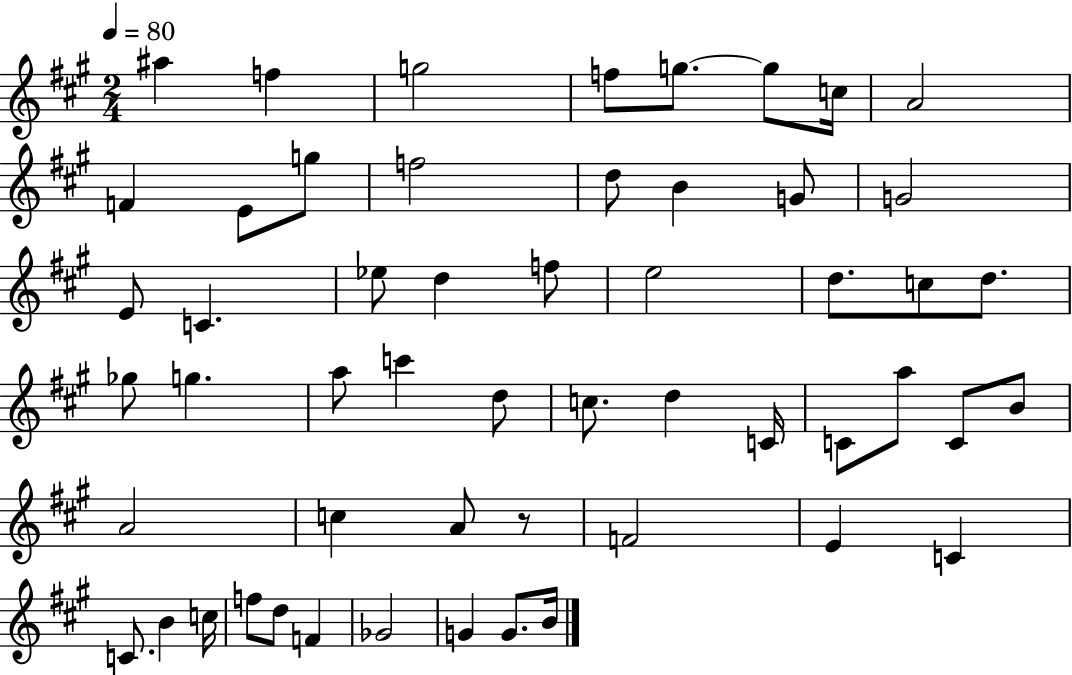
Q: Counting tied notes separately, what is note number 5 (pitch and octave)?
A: G5